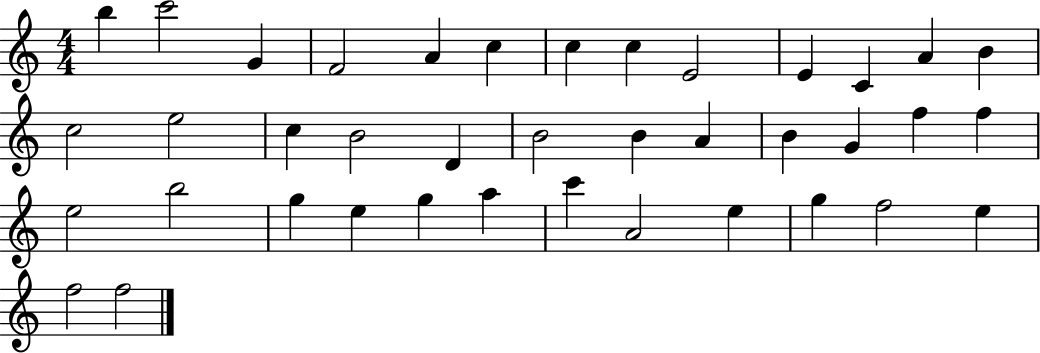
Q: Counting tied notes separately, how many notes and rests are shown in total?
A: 39